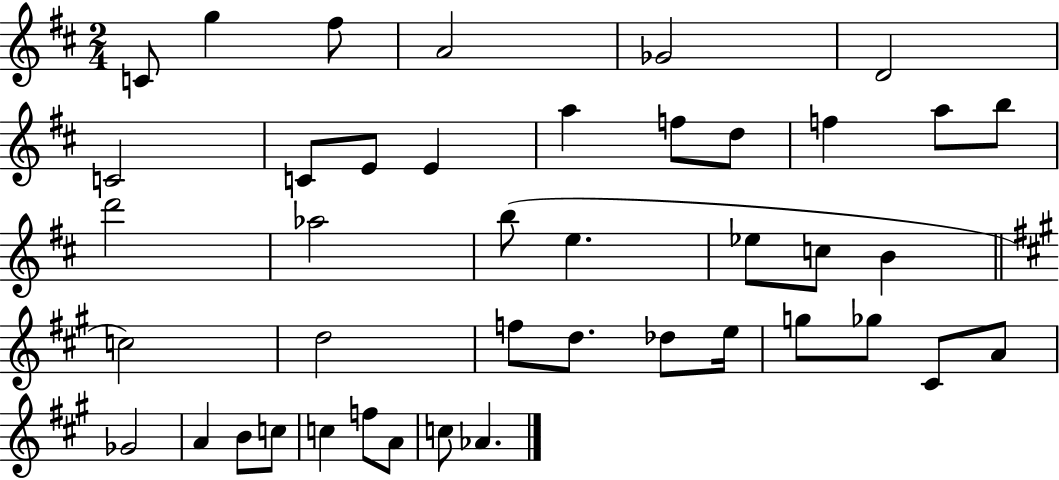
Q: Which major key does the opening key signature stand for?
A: D major